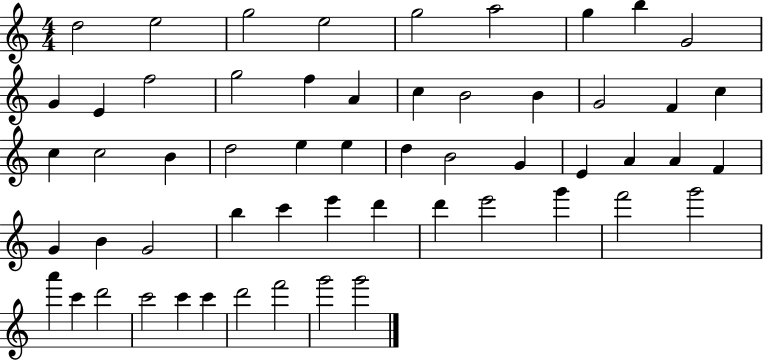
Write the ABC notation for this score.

X:1
T:
M:4/4
L:1/8
K:C
d4 e4 | g4 e4 | g4 a4 | g2 b2 G4 |
G2 E2 f4 | g4 f2 A2 | c2 B4 B2 | G4 F2 c2 |
c2 c4 B2 | d4 e2 e2 | d2 B4 G2 | E2 A2 A2 F2 |
G2 B2 G4 | b2 c'2 e'2 d'2 | d'2 e'4 g'2 | f'4 g'4 |
a'2 c'2 d'4 | c'4 c'2 c'2 | d'4 f'4 | g'4 g'4 |]